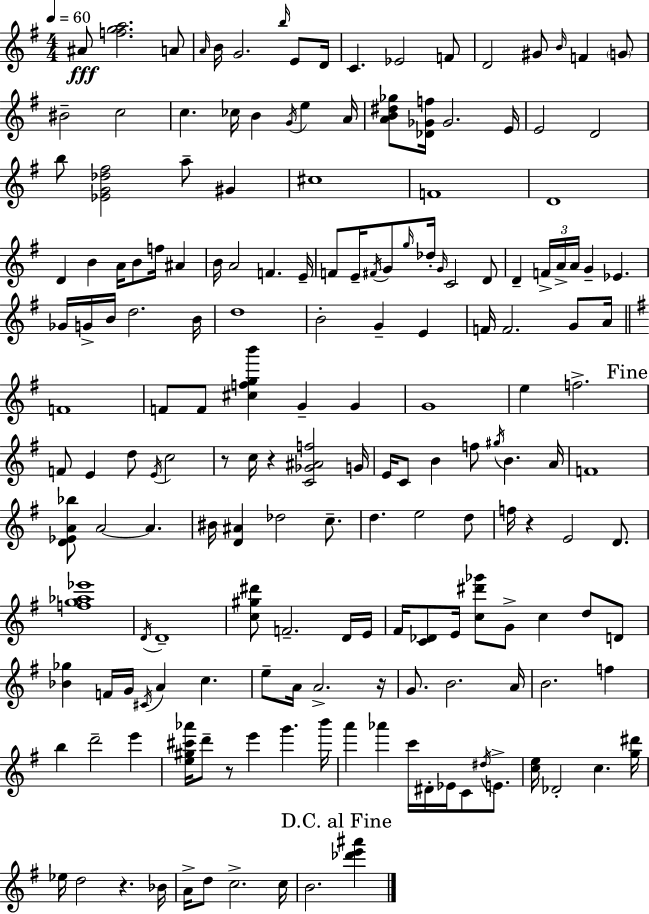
{
  \clef treble
  \numericTimeSignature
  \time 4/4
  \key e \minor
  \tempo 4 = 60
  ais'8\fff <f'' g'' a''>2. a'8 | \grace { a'16 } b'16 g'2. \grace { b''16 } e'8 d'16 | c'4. ees'2 f'8 | d'2 gis'8 \grace { b'16 } f'4 \parenthesize g'8 | \break bis'2-- c''2 | c''4. ces''16 b'4 \acciaccatura { g'16 } e''4 a'16 | <a' b' dis'' ges''>8 <des' ges' f''>16 ges'2. e'16 | e'2 d'2 | \break b''8 <ees' g' des'' fis''>2 a''8-- gis'4 | cis''1 | f'1 | d'1 | \break d'4 b'4 a'16 b'8 f''16 ais'4 | b'16 a'2 f'4. e'16-- | f'8 e'16-- \acciaccatura { fis'16 } g'8 \grace { g''16 } des''16-. \grace { g'16 } c'2 d'8 | d'4-- \tuplet 3/2 { f'16-> a'16-> a'16 } g'4-- ees'4. | \break ges'16 g'16-> b'16 d''2. b'16 | d''1 | b'2-. g'4-- e'4 | f'16 f'2. g'8 a'16 | \break \bar "||" \break \key e \minor f'1 | f'8 f'8 <cis'' f'' g'' b'''>4 g'4-- g'4 | g'1 | e''4 f''2.-> | \break \once \override Score.RehearsalMark.break-visibility = #begin-of-line-invisible \once \override Score.RehearsalMark.self-alignment-X = #RIGHT \mark "Fine" f'8 e'4 d''8 \acciaccatura { e'16 } c''2 | r8 c''16 r4 <c' ges' ais' f''>2 g'16 | e'16 c'8 b'4 f''8 \acciaccatura { gis''16 } b'4. a'16 | f'1 | \break <d' ees' a' bes''>8 a'2~ a'4. | bis'16 <d' ais'>4 des''2 c''8.-- | d''4. e''2 d''8 | f''16 r4 e'2 d'8. | \break <f'' g'' aes'' ees'''>1 | \acciaccatura { d'16 } d'1-- | <c'' gis'' dis'''>8 f'2.-- d'16 e'16 | fis'16 <c' des'>8 e'16 <c'' dis''' ges'''>8 g'8-> c''4 d''8 d'8 | \break <bes' ges''>4 f'16 g'16 \acciaccatura { cis'16 } a'4 c''4. | e''8-- a'16 a'2.-> r16 | g'8. b'2. a'16 | b'2. f''4 | \break b''4 d'''2-- e'''4 | <e'' gis'' cis''' aes'''>16 d'''8-- r8 e'''4 g'''4. b'''16 | a'''4 aes'''4 c'''16 dis'16-. ees'16 c'8 \acciaccatura { dis''16 } e'8.-> | <c'' e''>16 des'2-. c''4. <g'' dis'''>16 | \break ees''16 d''2 r4. bes'16 | a'16-> d''8 c''2.-> c''16 | b'2. <des''' e''' ais'''>4 | \once \override Score.RehearsalMark.break-visibility = #begin-of-line-invisible \once \override Score.RehearsalMark.self-alignment-X = #RIGHT \mark "D.C. al Fine" \bar "|."
}